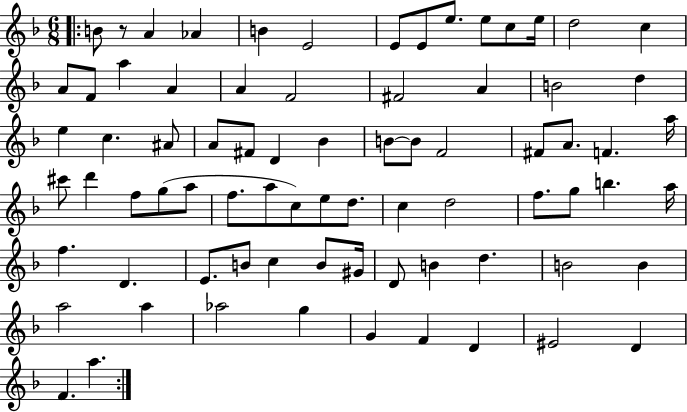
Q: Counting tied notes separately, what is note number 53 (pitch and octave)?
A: A5